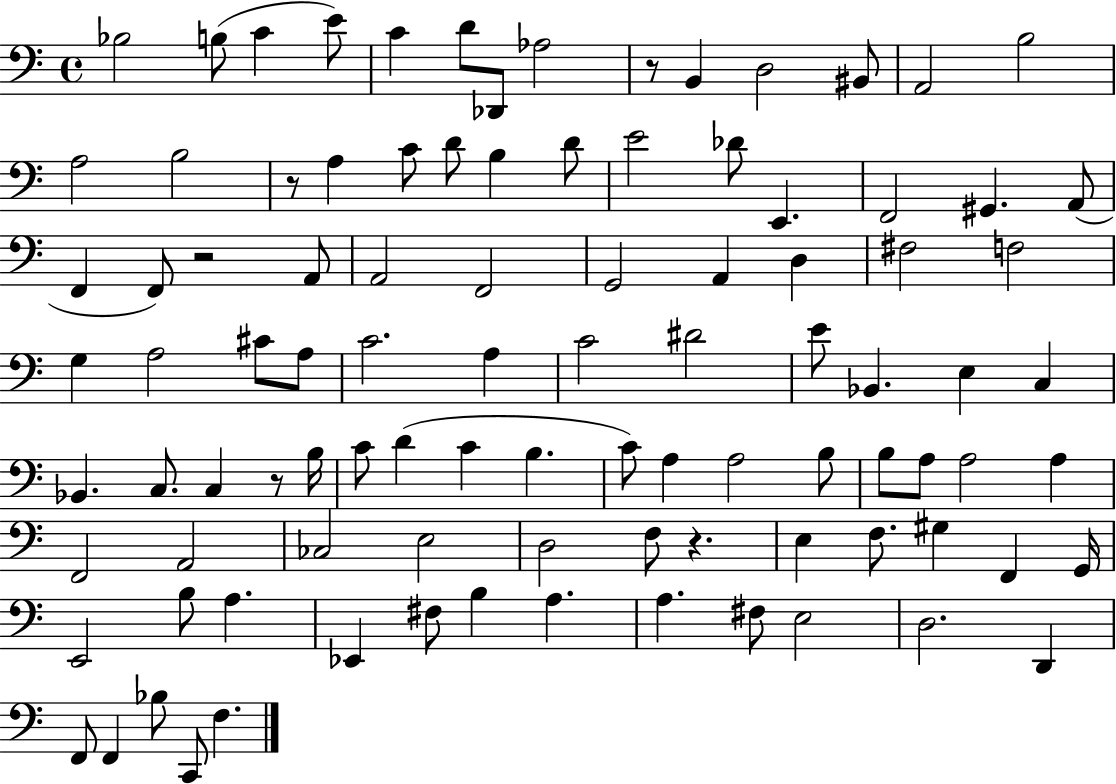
{
  \clef bass
  \time 4/4
  \defaultTimeSignature
  \key c \major
  bes2 b8( c'4 e'8) | c'4 d'8 des,8 aes2 | r8 b,4 d2 bis,8 | a,2 b2 | \break a2 b2 | r8 a4 c'8 d'8 b4 d'8 | e'2 des'8 e,4. | f,2 gis,4. a,8( | \break f,4 f,8) r2 a,8 | a,2 f,2 | g,2 a,4 d4 | fis2 f2 | \break g4 a2 cis'8 a8 | c'2. a4 | c'2 dis'2 | e'8 bes,4. e4 c4 | \break bes,4. c8. c4 r8 b16 | c'8 d'4( c'4 b4. | c'8) a4 a2 b8 | b8 a8 a2 a4 | \break f,2 a,2 | ces2 e2 | d2 f8 r4. | e4 f8. gis4 f,4 g,16 | \break e,2 b8 a4. | ees,4 fis8 b4 a4. | a4. fis8 e2 | d2. d,4 | \break f,8 f,4 bes8 c,8 f4. | \bar "|."
}